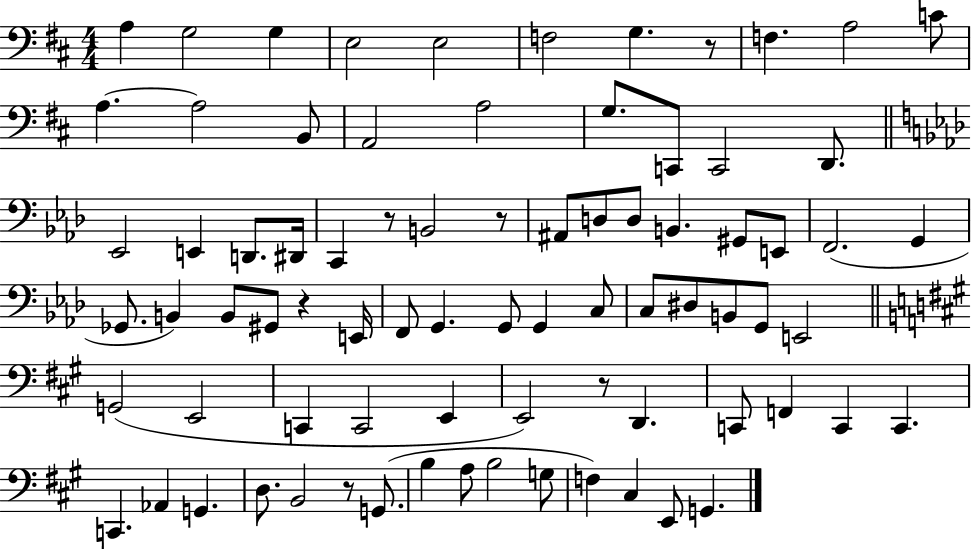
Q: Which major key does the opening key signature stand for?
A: D major